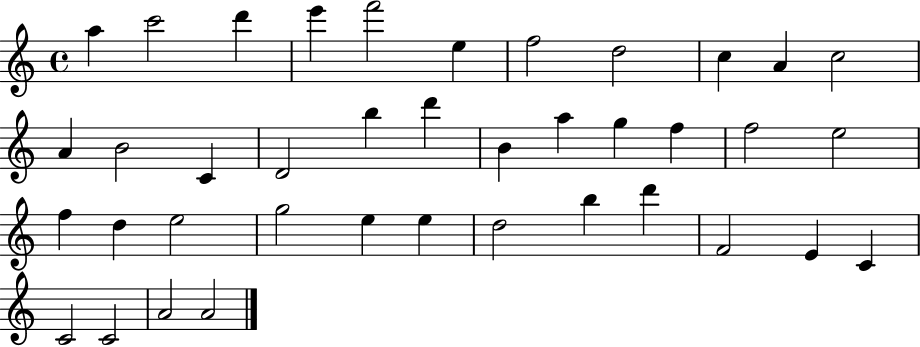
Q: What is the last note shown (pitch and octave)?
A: A4